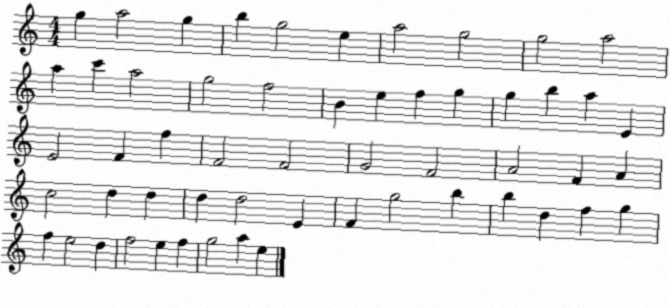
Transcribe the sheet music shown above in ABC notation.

X:1
T:
M:4/4
L:1/8
K:C
g2 a4 g2 | b2 g4 e2 | a4 g4 | g4 a4 |
a2 c'2 a4 | g4 f4 | B2 e2 f2 g2 | g2 b2 a2 E2 |
E4 F2 f2 | F4 F4 | G4 F4 | A4 F2 A2 |
c4 d2 d2 | d2 d4 E2 | F2 g4 b2 | b2 d2 f2 g2 |
f2 e4 d2 | f4 e2 f2 | g4 a2 e2 |]